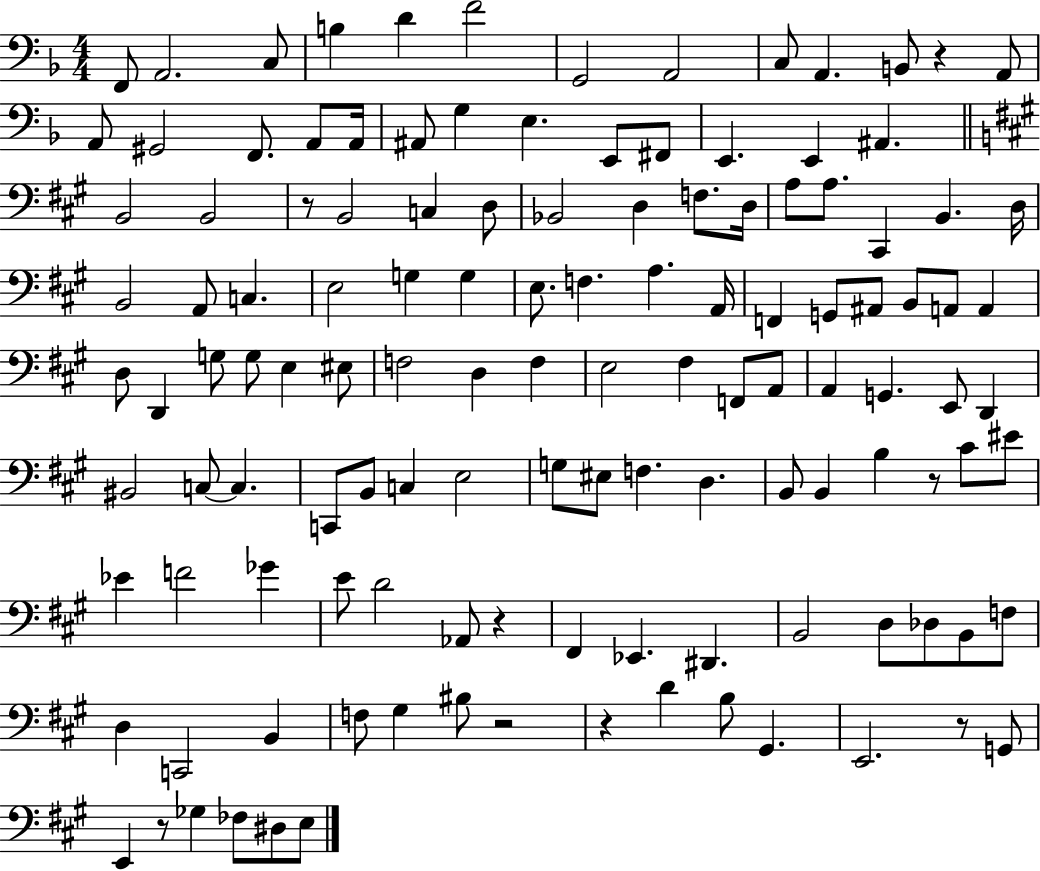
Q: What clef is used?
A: bass